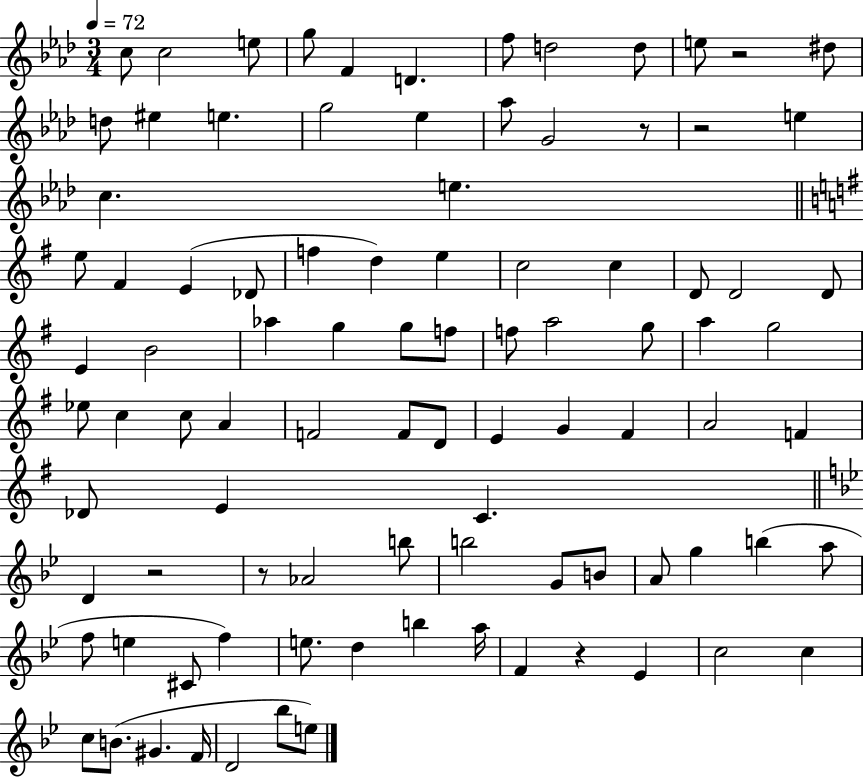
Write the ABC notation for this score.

X:1
T:
M:3/4
L:1/8
Q:1/4=72
K:Ab
c c4 =e | g F2 =D3 | f =d4 =d | =e z4 ^d |
=d ^e2 =e3 | g4 e2 | a G4 z | z4 =e2 |
c3 =e3 ||
K:G
e F2 (E2 _D | =f2 d2) e2 | c4 c2 | D D4 D |
E2 B4 | _a2 g2 g =f | =f a4 g | a2 g4 |
_e c2 c A2 | =F4 =F D | E2 G2 F2 | A4 =F2 |
_D E2 C3 ||
K:Bb
D2 z4 | z _A4 =b | =b4 G =B | A g2 (=b2 a |
f =e2 ^C f2) | =e3/2 d2 =b2 a/2 | F2 z2 E2 | c4 c2 |
c (=B3/2 ^G3 F/2 | D4 b =e) |]